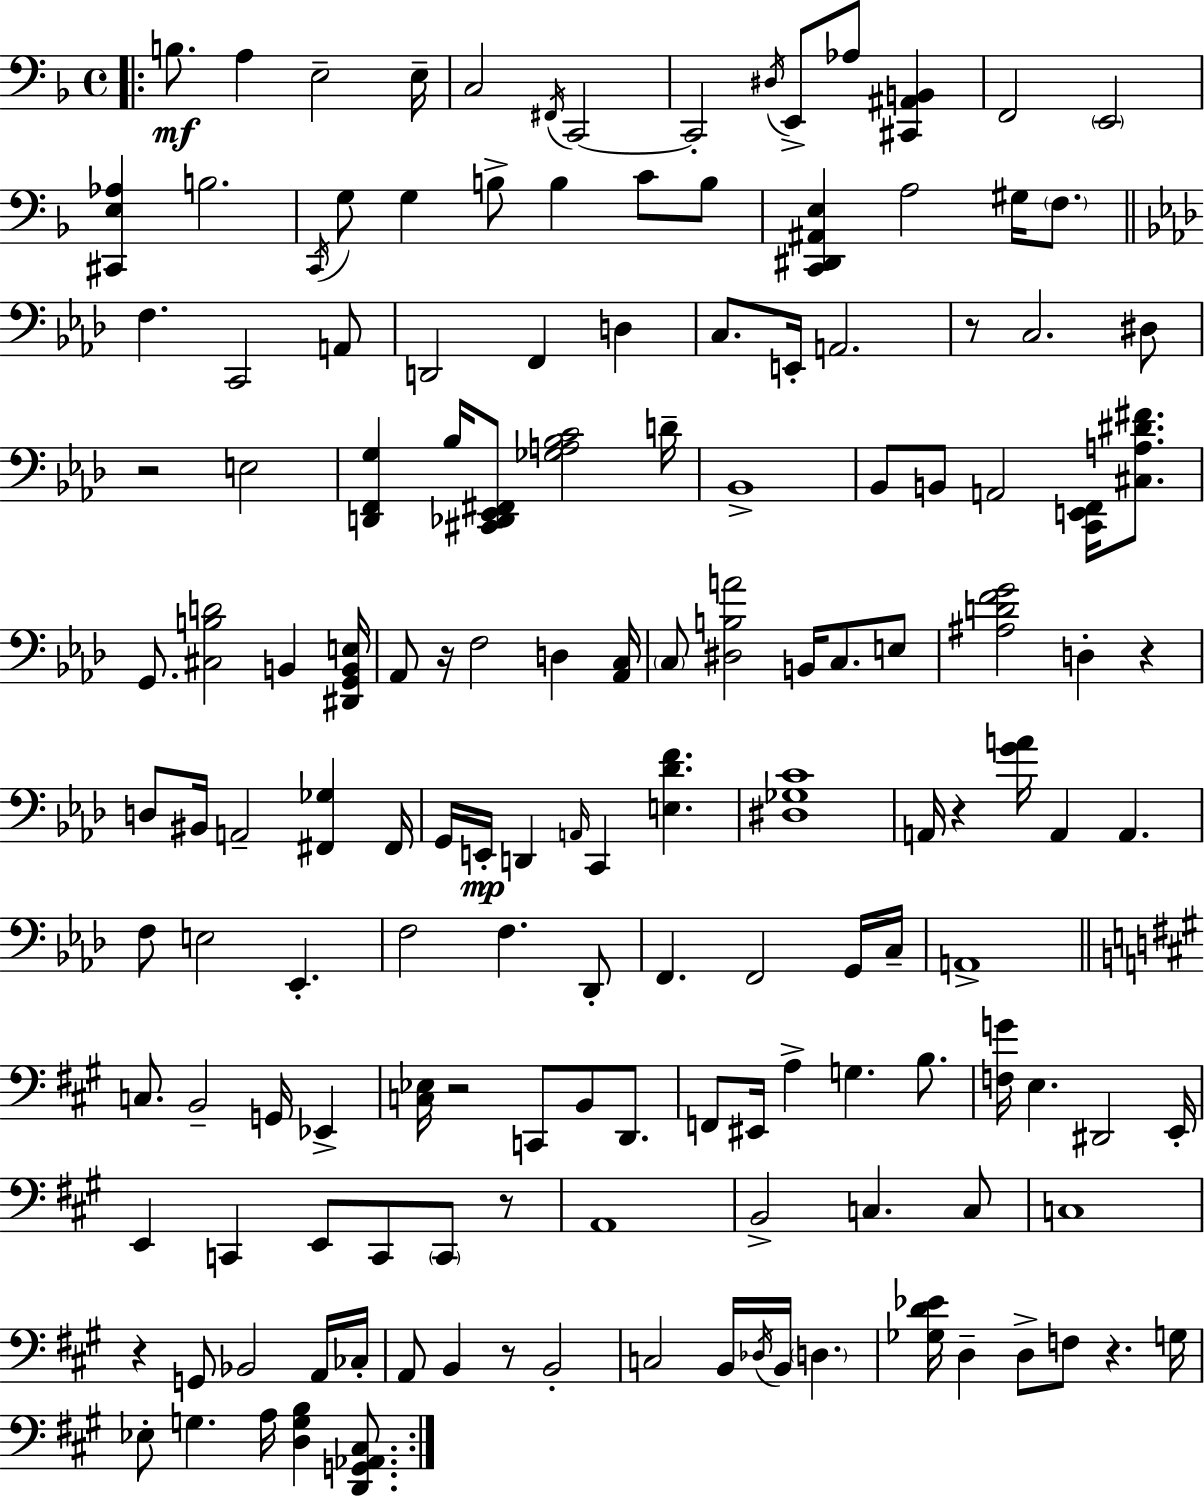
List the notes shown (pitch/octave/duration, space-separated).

B3/e. A3/q E3/h E3/s C3/h {F#2/s} C2/h C2/h {D#3/s} E2/e Ab3/e [C#2,A#2,B2]/q F2/h E2/h [C#2,E3,Ab3]/q B3/h. {C2/s} G3/e G3/q B3/e B3/q C4/e B3/e [C2,D#2,A#2,E3]/q A3/h G#3/s F3/e. F3/q. C2/h A2/e D2/h F2/q D3/q C3/e. E2/s A2/h. R/e C3/h. D#3/e R/h E3/h [D2,F2,G3]/q Bb3/s [C#2,Db2,Eb2,F#2]/e [Gb3,A3,Bb3,C4]/h D4/s Bb2/w Bb2/e B2/e A2/h [C2,E2,F2]/s [C#3,A3,D#4,F#4]/e. G2/e. [C#3,B3,D4]/h B2/q [D#2,G2,B2,E3]/s Ab2/e R/s F3/h D3/q [Ab2,C3]/s C3/e [D#3,B3,A4]/h B2/s C3/e. E3/e [A#3,D4,F4,G4]/h D3/q R/q D3/e B#2/s A2/h [F#2,Gb3]/q F#2/s G2/s E2/s D2/q {A2/s} C2/q [E3,Db4,F4]/q. [D#3,Gb3,C4]/w A2/s R/q [G4,A4]/s A2/q A2/q. F3/e E3/h Eb2/q. F3/h F3/q. Db2/e F2/q. F2/h G2/s C3/s A2/w C3/e. B2/h G2/s Eb2/q [C3,Eb3]/s R/h C2/e B2/e D2/e. F2/e E#2/s A3/q G3/q. B3/e. [F3,G4]/s E3/q. D#2/h E2/s E2/q C2/q E2/e C2/e C2/e R/e A2/w B2/h C3/q. C3/e C3/w R/q G2/e Bb2/h A2/s Cb3/s A2/e B2/q R/e B2/h C3/h B2/s {Db3/s} B2/s D3/q. [Gb3,D4,Eb4]/s D3/q D3/e F3/e R/q. G3/s Eb3/e G3/q. A3/s [D3,G3,B3]/q [D2,G2,Ab2,C#3]/e.